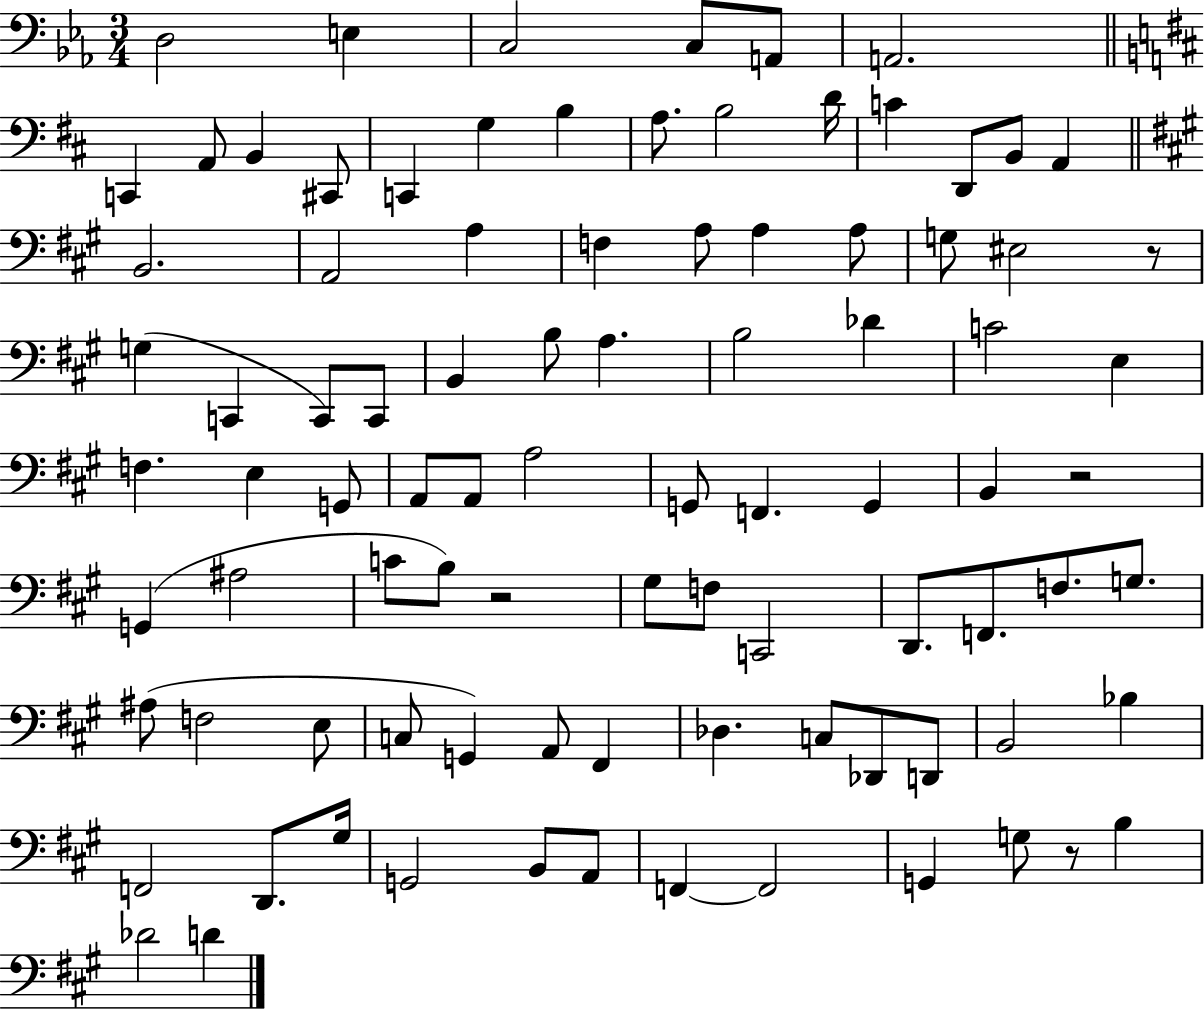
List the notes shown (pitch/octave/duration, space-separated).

D3/h E3/q C3/h C3/e A2/e A2/h. C2/q A2/e B2/q C#2/e C2/q G3/q B3/q A3/e. B3/h D4/s C4/q D2/e B2/e A2/q B2/h. A2/h A3/q F3/q A3/e A3/q A3/e G3/e E#3/h R/e G3/q C2/q C2/e C2/e B2/q B3/e A3/q. B3/h Db4/q C4/h E3/q F3/q. E3/q G2/e A2/e A2/e A3/h G2/e F2/q. G2/q B2/q R/h G2/q A#3/h C4/e B3/e R/h G#3/e F3/e C2/h D2/e. F2/e. F3/e. G3/e. A#3/e F3/h E3/e C3/e G2/q A2/e F#2/q Db3/q. C3/e Db2/e D2/e B2/h Bb3/q F2/h D2/e. G#3/s G2/h B2/e A2/e F2/q F2/h G2/q G3/e R/e B3/q Db4/h D4/q